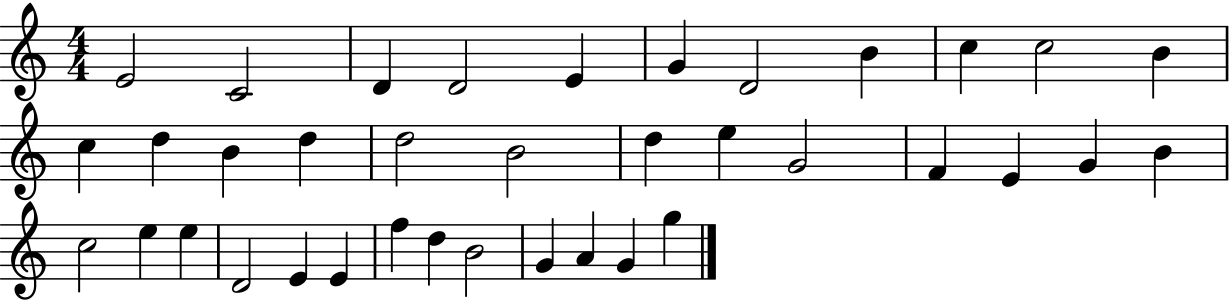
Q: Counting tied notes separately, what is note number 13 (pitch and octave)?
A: D5